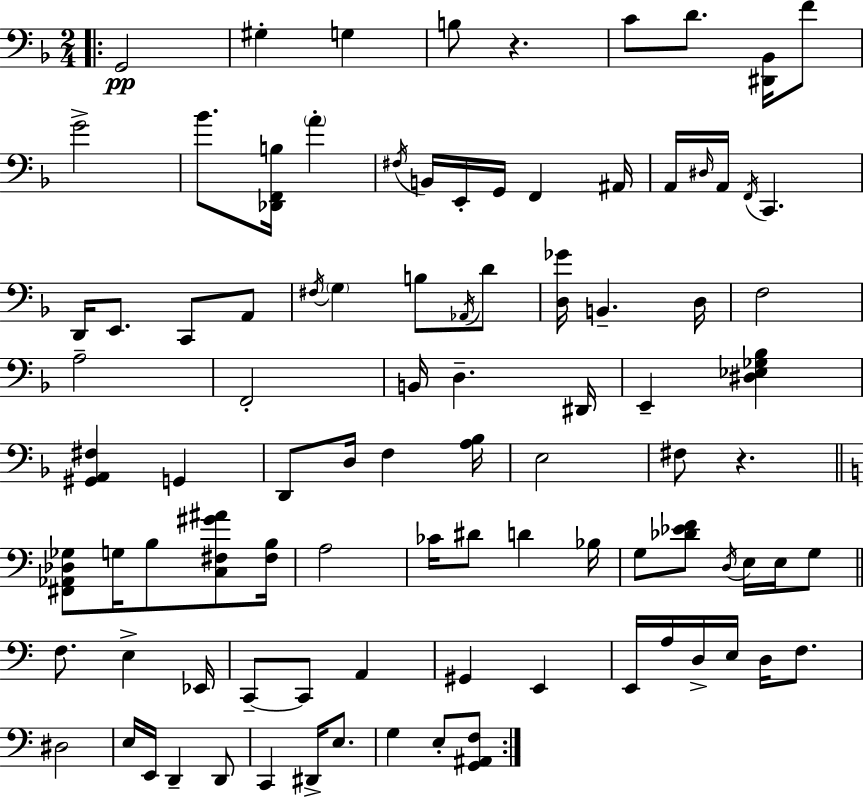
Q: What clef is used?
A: bass